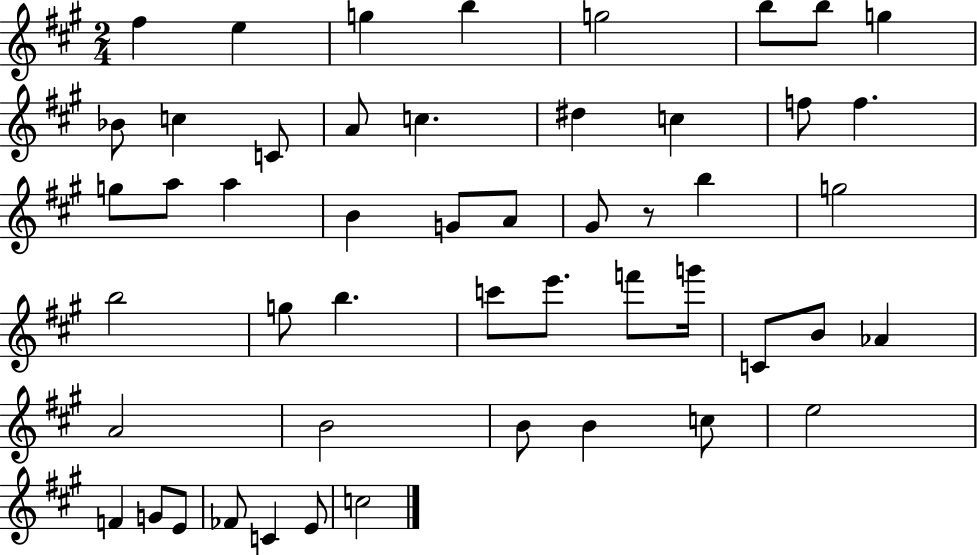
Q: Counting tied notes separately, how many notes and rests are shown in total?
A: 50